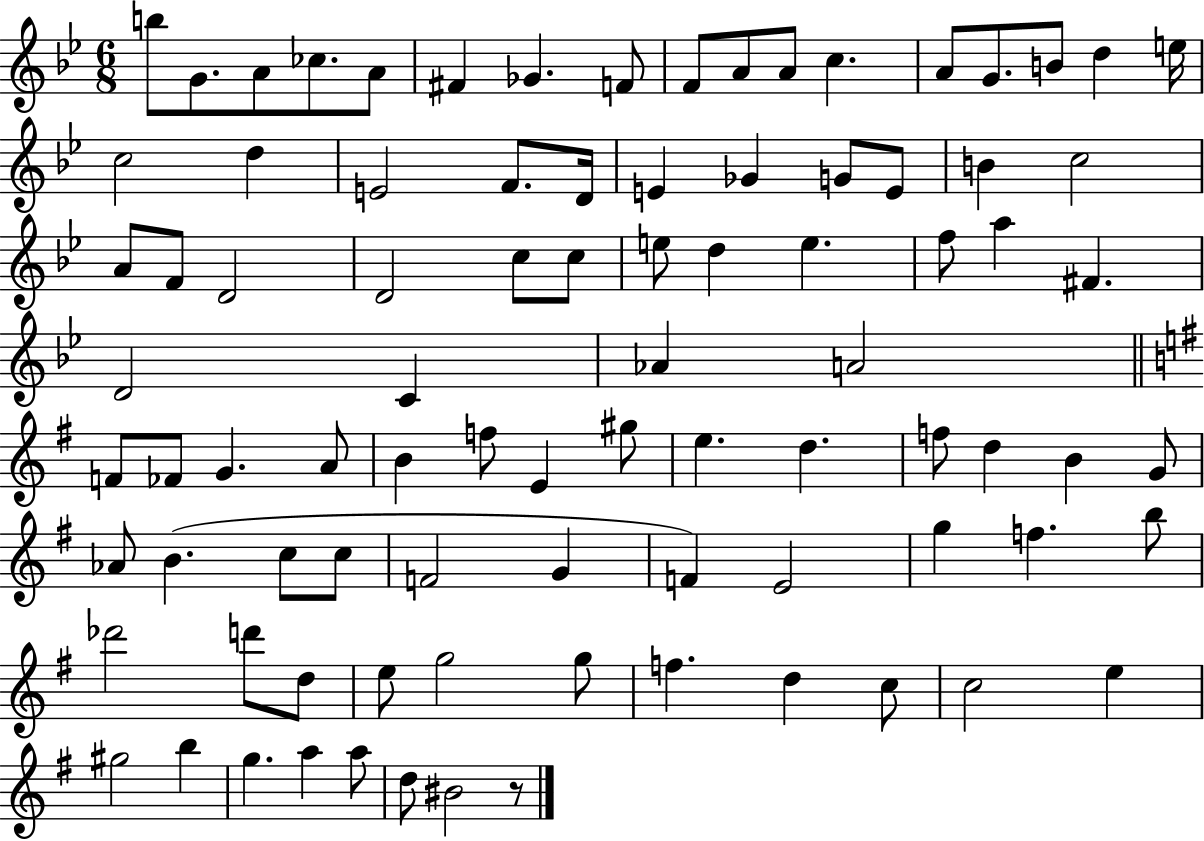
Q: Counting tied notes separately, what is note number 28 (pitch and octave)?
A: C5